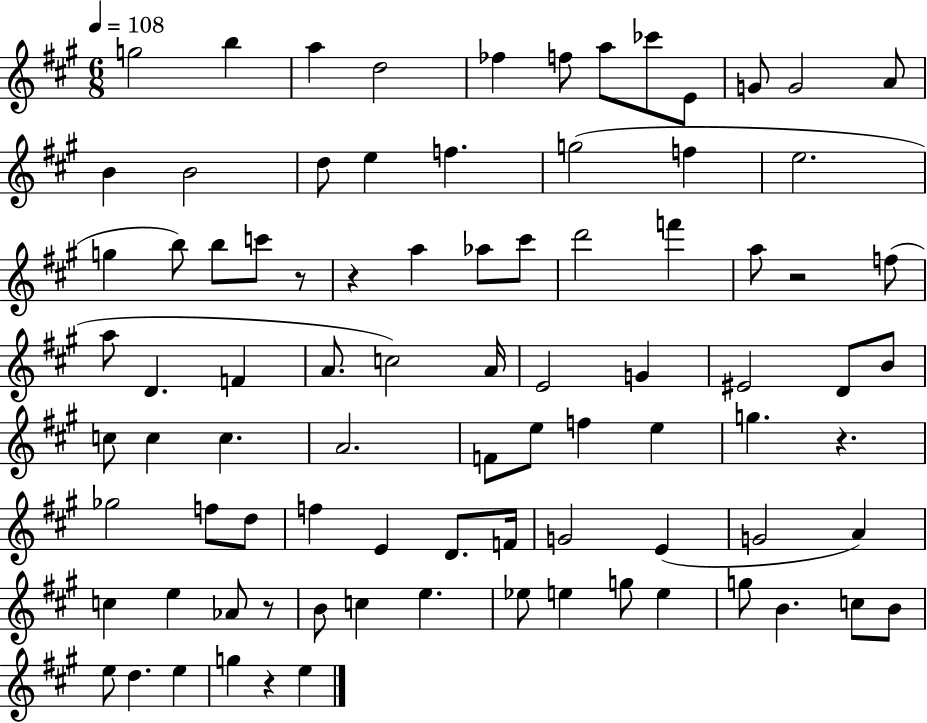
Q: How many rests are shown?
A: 6